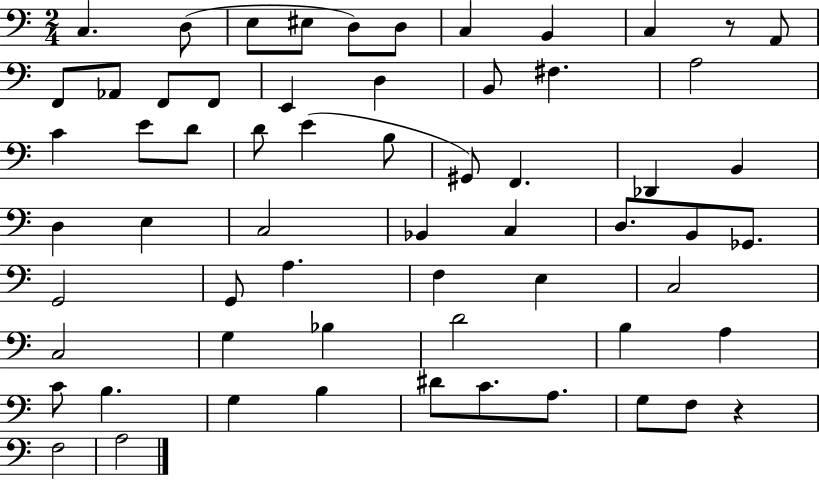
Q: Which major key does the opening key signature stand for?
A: C major